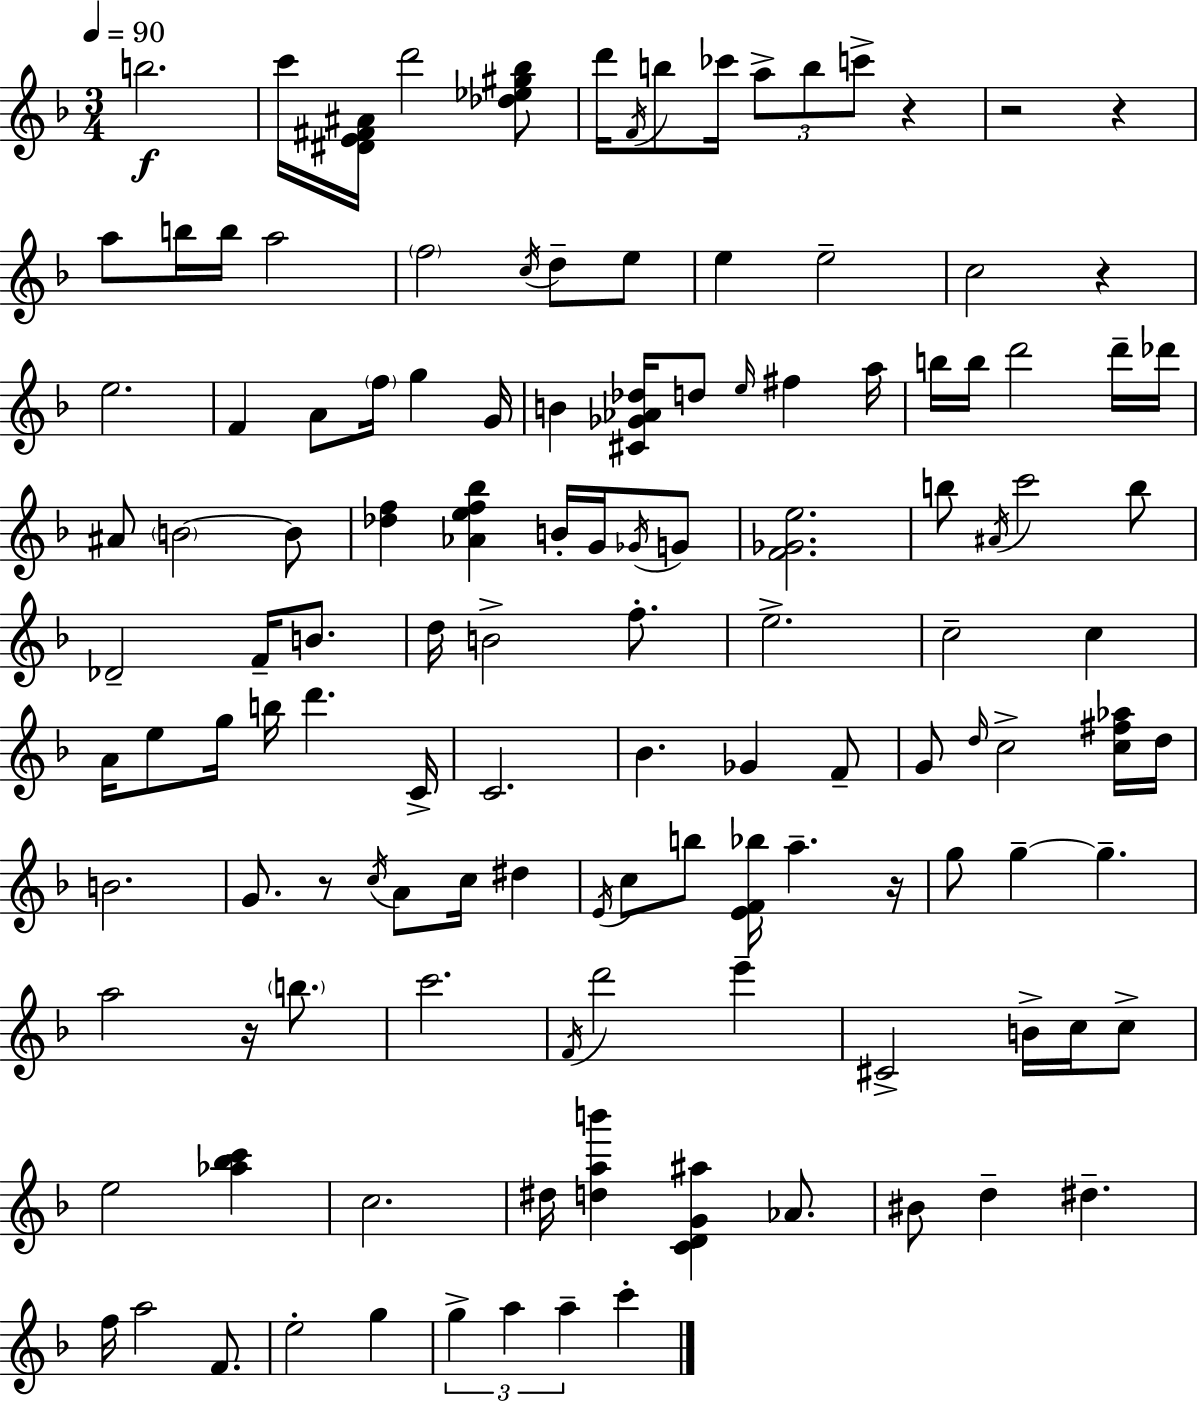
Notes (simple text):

B5/h. C6/s [D#4,E4,F#4,A#4]/s D6/h [Db5,Eb5,G#5,Bb5]/e D6/s {F4/s} B5/e Cb6/s 3(A5/e B5/e C6/e) R/q R/h R/q A5/e B5/s B5/s A5/h F5/h {C5/s} D5/e E5/e E5/q E5/h C5/h R/q E5/h. F4/q A4/e F5/s G5/q G4/s B4/q [C#4,Gb4,Ab4,Db5]/s D5/e {E5/s} F#5/q A5/s B5/s B5/s D6/h D6/s Db6/s A#4/e B4/h B4/e [Db5,F5]/q [Ab4,E5,F5,Bb5]/q B4/s G4/s {Gb4/s} G4/e [F4,Gb4,E5]/h. B5/e {A#4/s} C6/h B5/e Db4/h F4/s B4/e. D5/s B4/h F5/e. E5/h. C5/h C5/q A4/s E5/e G5/s B5/s D6/q. C4/s C4/h. Bb4/q. Gb4/q F4/e G4/e {D5/s} C5/h [C5,F#5,Ab5]/s D5/s B4/h. G4/e. R/e {C5/s} A4/e C5/s D#5/q {E4/s} C5/e B5/e [E4,F4,Bb5]/s A5/q. R/s G5/e G5/q G5/q. A5/h R/s B5/e. C6/h. {F4/s} D6/h E6/q C#4/h B4/s C5/s C5/e E5/h [Ab5,Bb5,C6]/q C5/h. D#5/s [D5,A5,B6]/q [C4,D4,G4,A#5]/q Ab4/e. B#4/e D5/q D#5/q. F5/s A5/h F4/e. E5/h G5/q 3(G5/q A5/q A5/q) C6/q